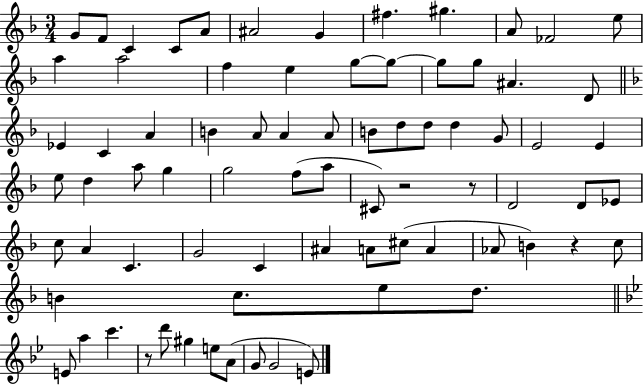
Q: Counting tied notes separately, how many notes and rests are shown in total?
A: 77